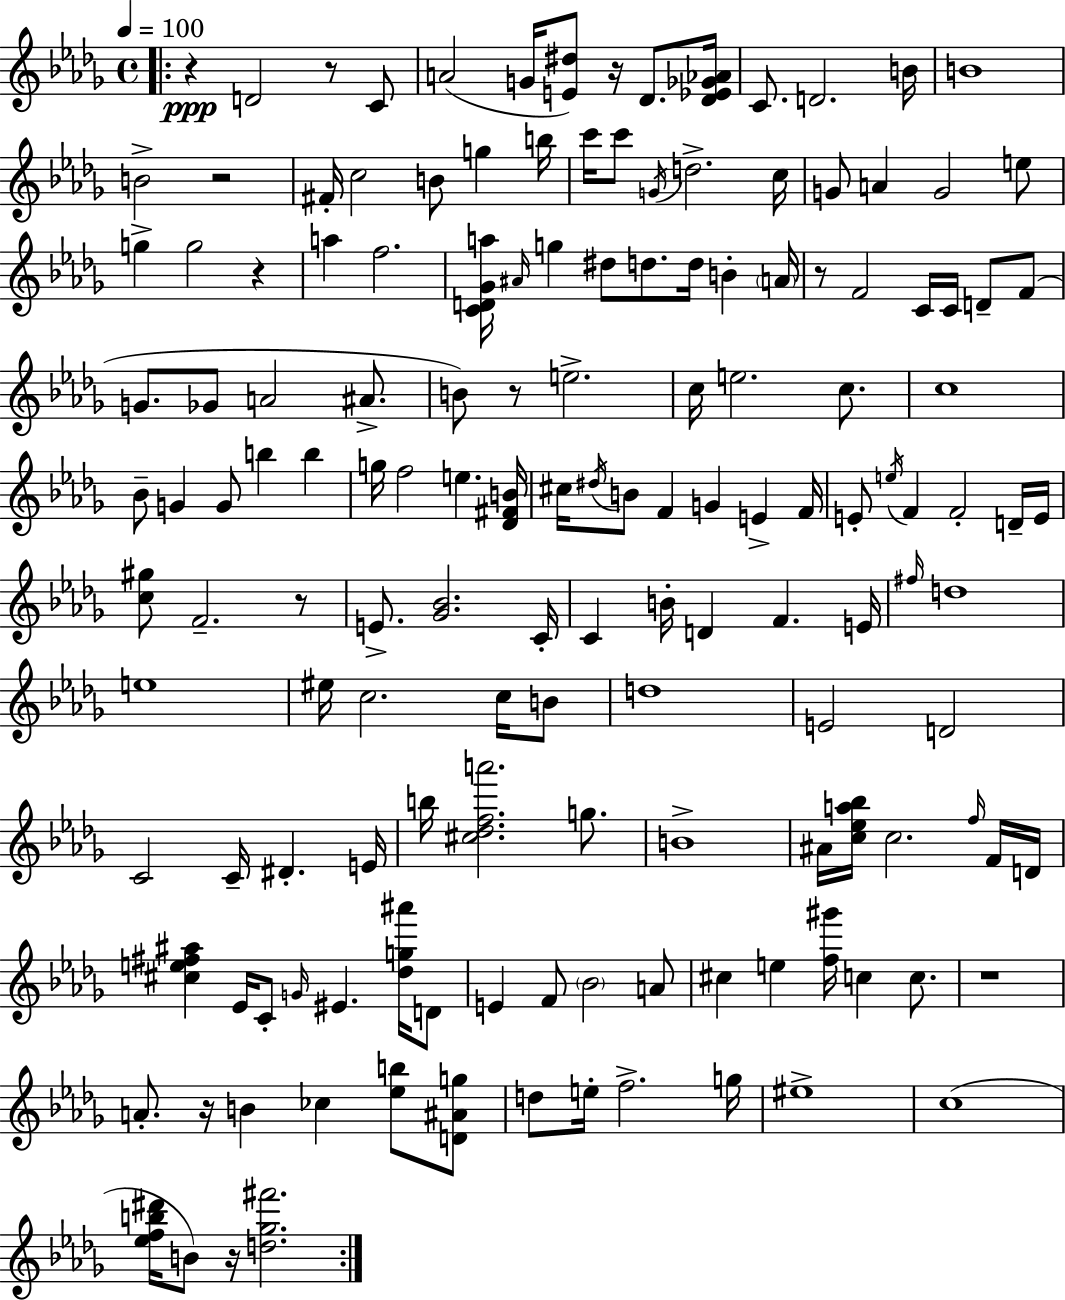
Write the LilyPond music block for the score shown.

{
  \clef treble
  \time 4/4
  \defaultTimeSignature
  \key bes \minor
  \tempo 4 = 100
  \repeat volta 2 { \bar ".|:" r4\ppp d'2 r8 c'8 | a'2( g'16 <e' dis''>8) r16 des'8. <des' ees' ges' aes'>16 | c'8. d'2. b'16 | b'1 | \break b'2-> r2 | fis'16-. c''2 b'8 g''4 b''16 | c'''16 c'''8 \acciaccatura { g'16 } d''2.-> c''16 | g'8 a'4 g'2 e''8 | \break g''4-> g''2 r4 | a''4 f''2. | <c' d' ges' a''>16 \grace { ais'16 } g''4 dis''8 d''8. d''16 b'4-. \parenthesize a'16 | r8 f'2 c'16 c'16 d'8-- f'8( | \break g'8. ges'8 a'2 ais'8.-> | b'8) r8 e''2.-> | c''16 e''2. c''8. | c''1 | \break bes'8-- g'4 g'8 b''4 b''4 | g''16 f''2 e''4. <des' fis' b'>16 | cis''16 \acciaccatura { dis''16 } b'8 f'4 g'4 e'4-> f'16 | e'8-. \acciaccatura { e''16 } f'4 f'2-. d'16-- e'16 | \break <c'' gis''>8 f'2.-- r8 | e'8.-> <ges' bes'>2. c'16-. | c'4 b'16-. d'4 f'4. e'16 | \grace { fis''16 } d''1 | \break e''1 | eis''16 c''2. c''16 b'8 | d''1 | e'2 d'2 | \break c'2 c'16-- dis'4.-. e'16 | b''16 <cis'' des'' f'' a'''>2. g''8. | b'1-> | ais'16 <c'' ees'' a'' bes''>16 c''2. \grace { f''16 } f'16 d'16 | \break <cis'' e'' fis'' ais''>4 ees'16 c'8-. \grace { g'16 } eis'4. <des'' g'' ais'''>16 d'8 | e'4 f'8 \parenthesize bes'2 a'8 | cis''4 e''4 <f'' gis'''>16 c''4 c''8. | r1 | \break a'8.-. r16 b'4 ces''4 <ees'' b''>8 <d' ais' g''>8 | d''8 e''16-. f''2.-> g''16 | eis''1-> | c''1( | \break <ees'' f'' b'' dis'''>16 b'8) r16 <d'' ges'' fis'''>2. | }
}